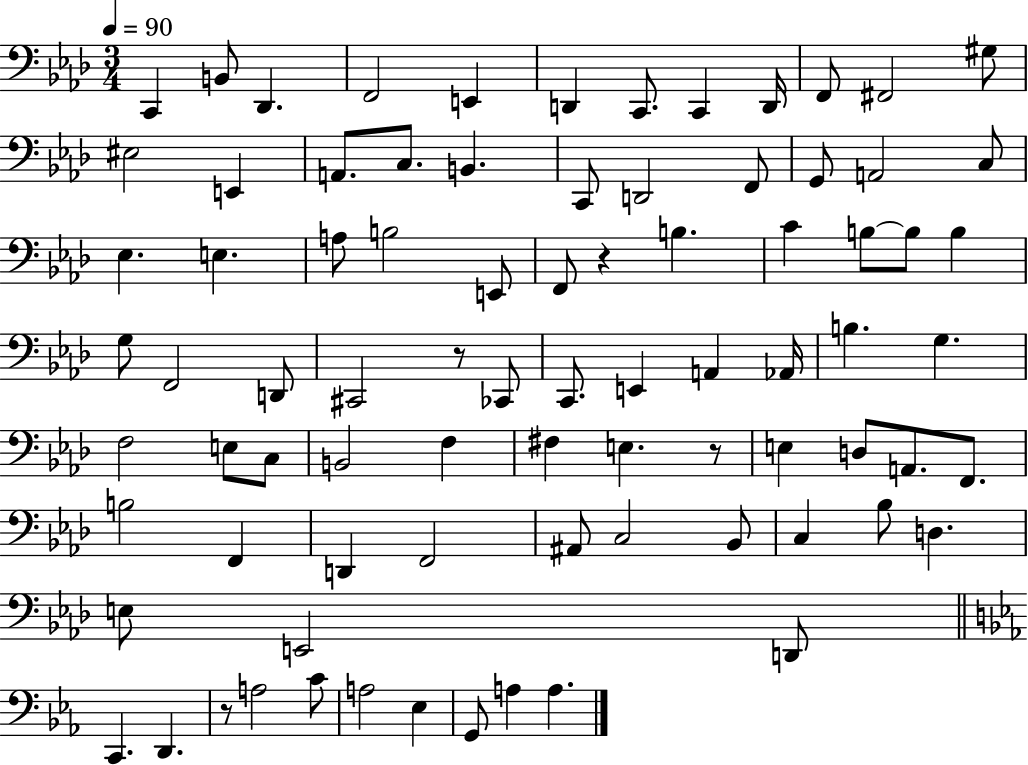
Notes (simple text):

C2/q B2/e Db2/q. F2/h E2/q D2/q C2/e. C2/q D2/s F2/e F#2/h G#3/e E#3/h E2/q A2/e. C3/e. B2/q. C2/e D2/h F2/e G2/e A2/h C3/e Eb3/q. E3/q. A3/e B3/h E2/e F2/e R/q B3/q. C4/q B3/e B3/e B3/q G3/e F2/h D2/e C#2/h R/e Cb2/e C2/e. E2/q A2/q Ab2/s B3/q. G3/q. F3/h E3/e C3/e B2/h F3/q F#3/q E3/q. R/e E3/q D3/e A2/e. F2/e. B3/h F2/q D2/q F2/h A#2/e C3/h Bb2/e C3/q Bb3/e D3/q. E3/e E2/h D2/e C2/q. D2/q. R/e A3/h C4/e A3/h Eb3/q G2/e A3/q A3/q.